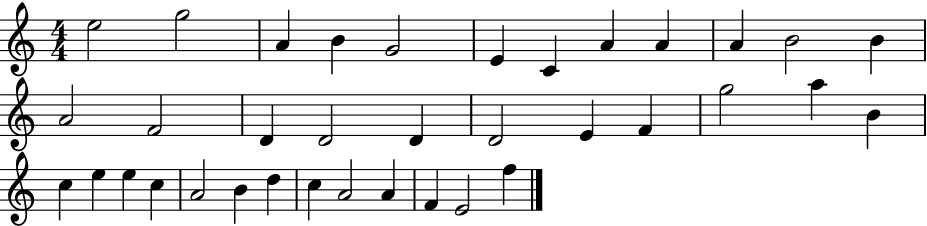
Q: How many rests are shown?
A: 0